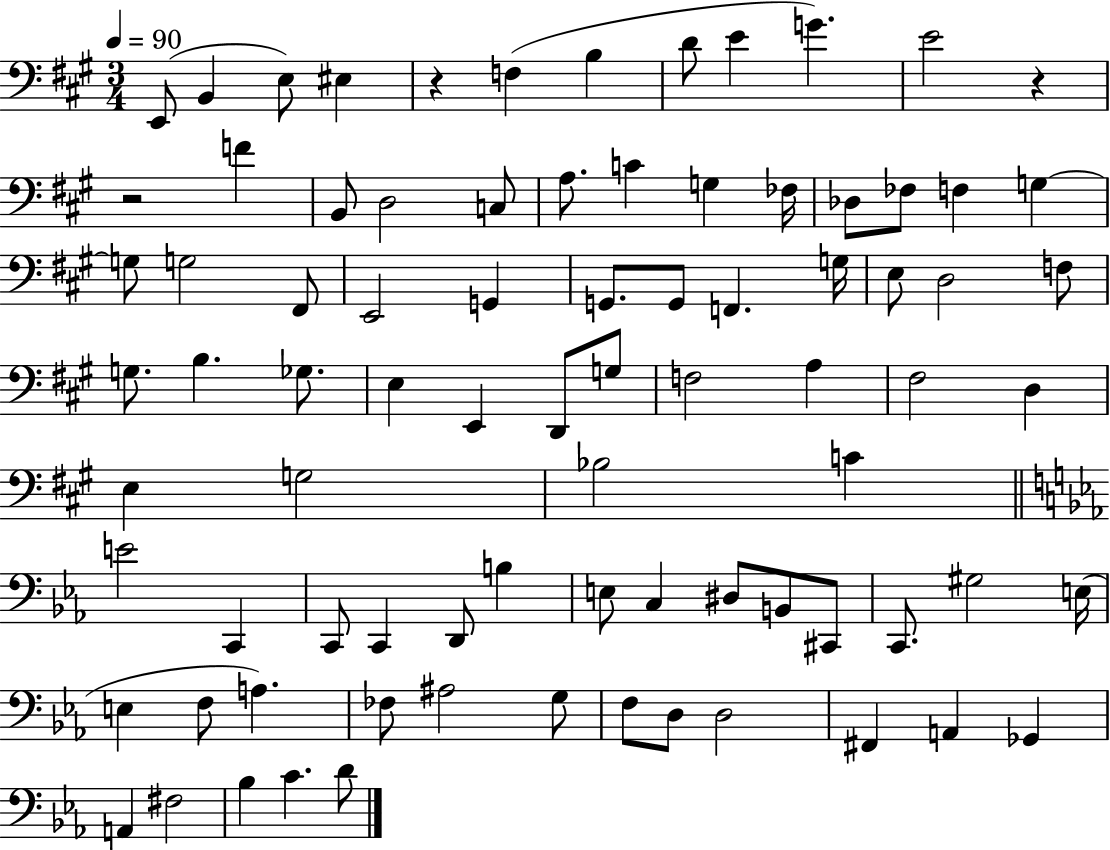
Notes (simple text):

E2/e B2/q E3/e E#3/q R/q F3/q B3/q D4/e E4/q G4/q. E4/h R/q R/h F4/q B2/e D3/h C3/e A3/e. C4/q G3/q Fb3/s Db3/e Fb3/e F3/q G3/q G3/e G3/h F#2/e E2/h G2/q G2/e. G2/e F2/q. G3/s E3/e D3/h F3/e G3/e. B3/q. Gb3/e. E3/q E2/q D2/e G3/e F3/h A3/q F#3/h D3/q E3/q G3/h Bb3/h C4/q E4/h C2/q C2/e C2/q D2/e B3/q E3/e C3/q D#3/e B2/e C#2/e C2/e. G#3/h E3/s E3/q F3/e A3/q. Fb3/e A#3/h G3/e F3/e D3/e D3/h F#2/q A2/q Gb2/q A2/q F#3/h Bb3/q C4/q. D4/e